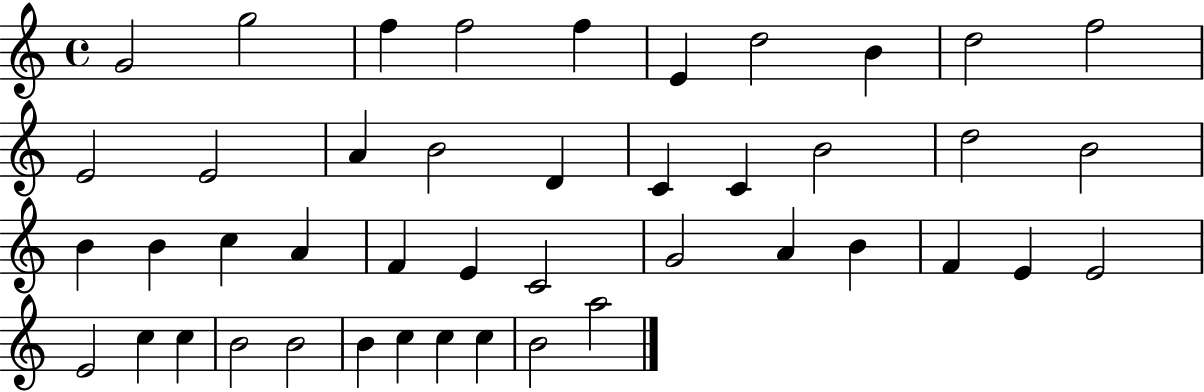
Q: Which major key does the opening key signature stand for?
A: C major